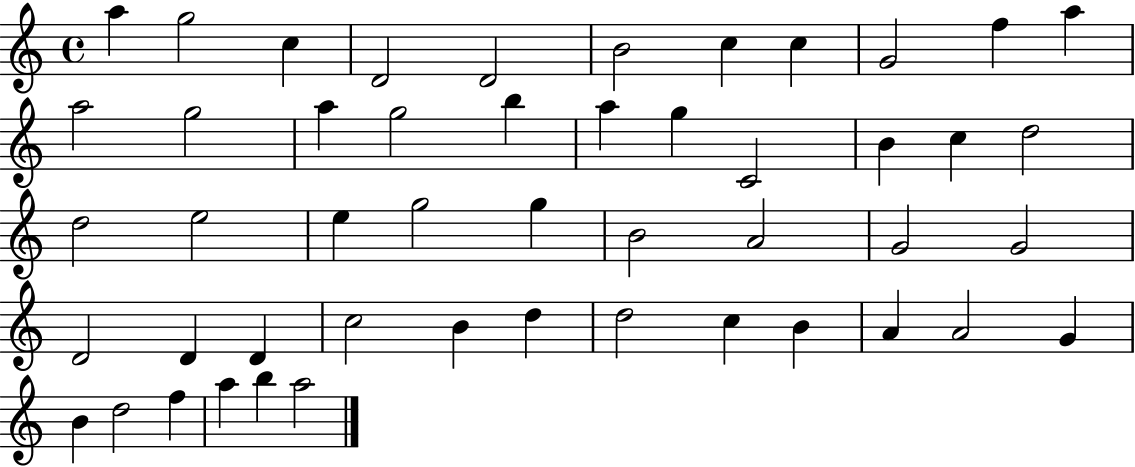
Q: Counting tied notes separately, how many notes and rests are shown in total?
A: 49